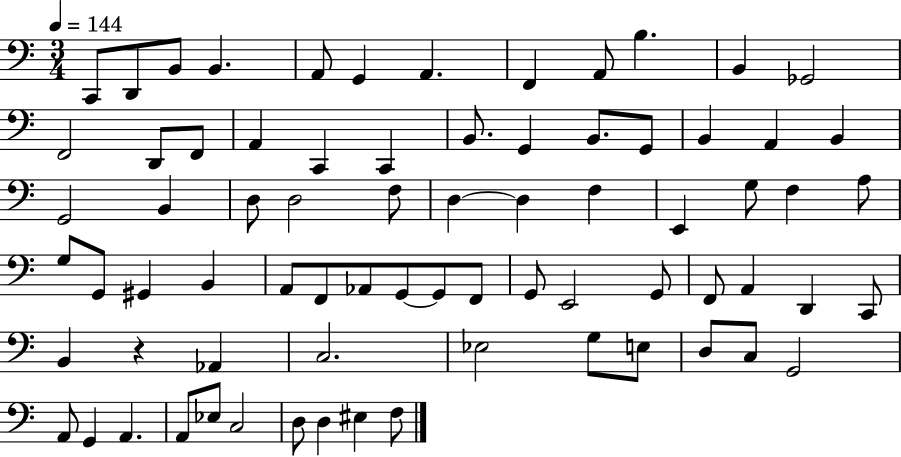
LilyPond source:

{
  \clef bass
  \numericTimeSignature
  \time 3/4
  \key c \major
  \tempo 4 = 144
  c,8 d,8 b,8 b,4. | a,8 g,4 a,4. | f,4 a,8 b4. | b,4 ges,2 | \break f,2 d,8 f,8 | a,4 c,4 c,4 | b,8. g,4 b,8. g,8 | b,4 a,4 b,4 | \break g,2 b,4 | d8 d2 f8 | d4~ d4 f4 | e,4 g8 f4 a8 | \break g8 g,8 gis,4 b,4 | a,8 f,8 aes,8 g,8~ g,8 f,8 | g,8 e,2 g,8 | f,8 a,4 d,4 c,8 | \break b,4 r4 aes,4 | c2. | ees2 g8 e8 | d8 c8 g,2 | \break a,8 g,4 a,4. | a,8 ees8 c2 | d8 d4 eis4 f8 | \bar "|."
}